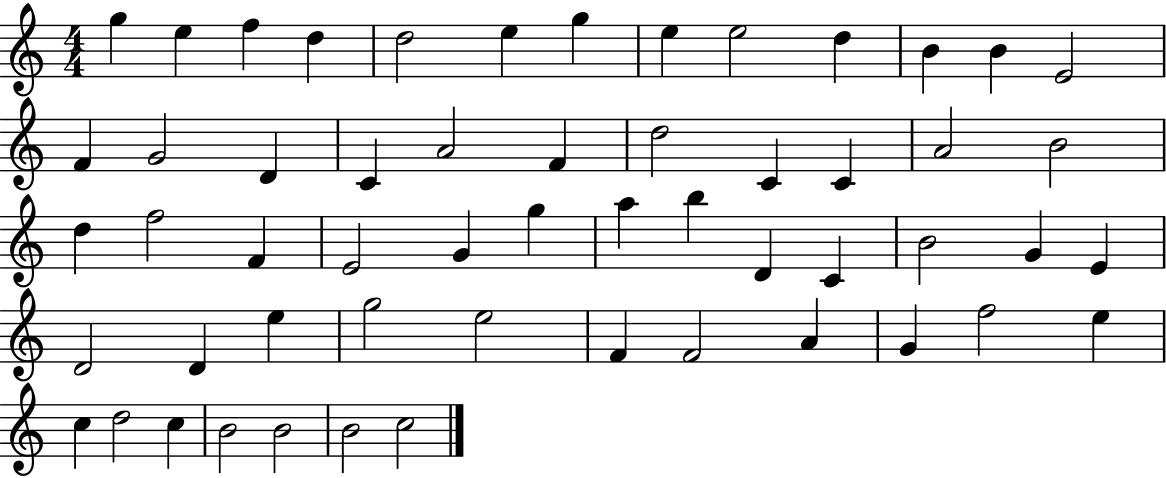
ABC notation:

X:1
T:
M:4/4
L:1/8
K:C
g2 e2 f2 d2 | d4 e2 g2 | e2 e4 d2 | B2 B2 E4 |
F2 G4 D2 | C2 A4 F2 | d4 C2 C2 | A4 B4 |
d2 f4 F2 | E4 G2 g2 | a2 b2 D2 C2 | B4 G2 E2 |
D4 D2 e2 | g4 e4 | F2 F4 A2 | G2 f4 e2 |
c2 d4 c2 | B4 B4 | B4 c4 |]